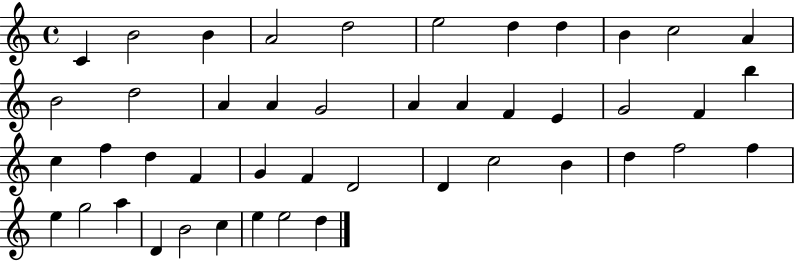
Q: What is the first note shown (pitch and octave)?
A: C4